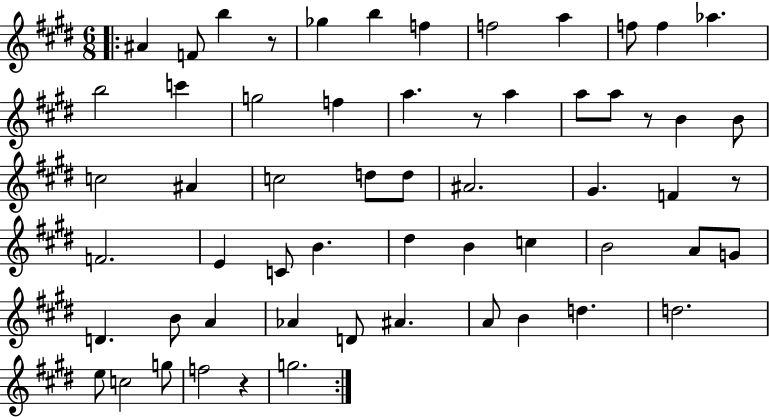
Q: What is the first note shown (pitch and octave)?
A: A#4